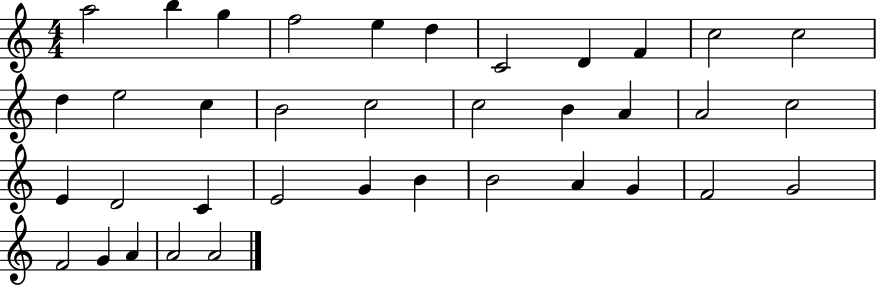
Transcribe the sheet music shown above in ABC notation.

X:1
T:
M:4/4
L:1/8
K:C
a4 b2 g2 | f4 e2 d2 | C4 D2 F2 | c4 c4 |
d2 e4 c2 | B4 c4 | c4 B2 A2 | A4 c4 |
E2 D4 C2 | E4 G2 B2 | B4 A2 G2 | F4 G4 |
F4 G2 A2 | A4 A4 |]